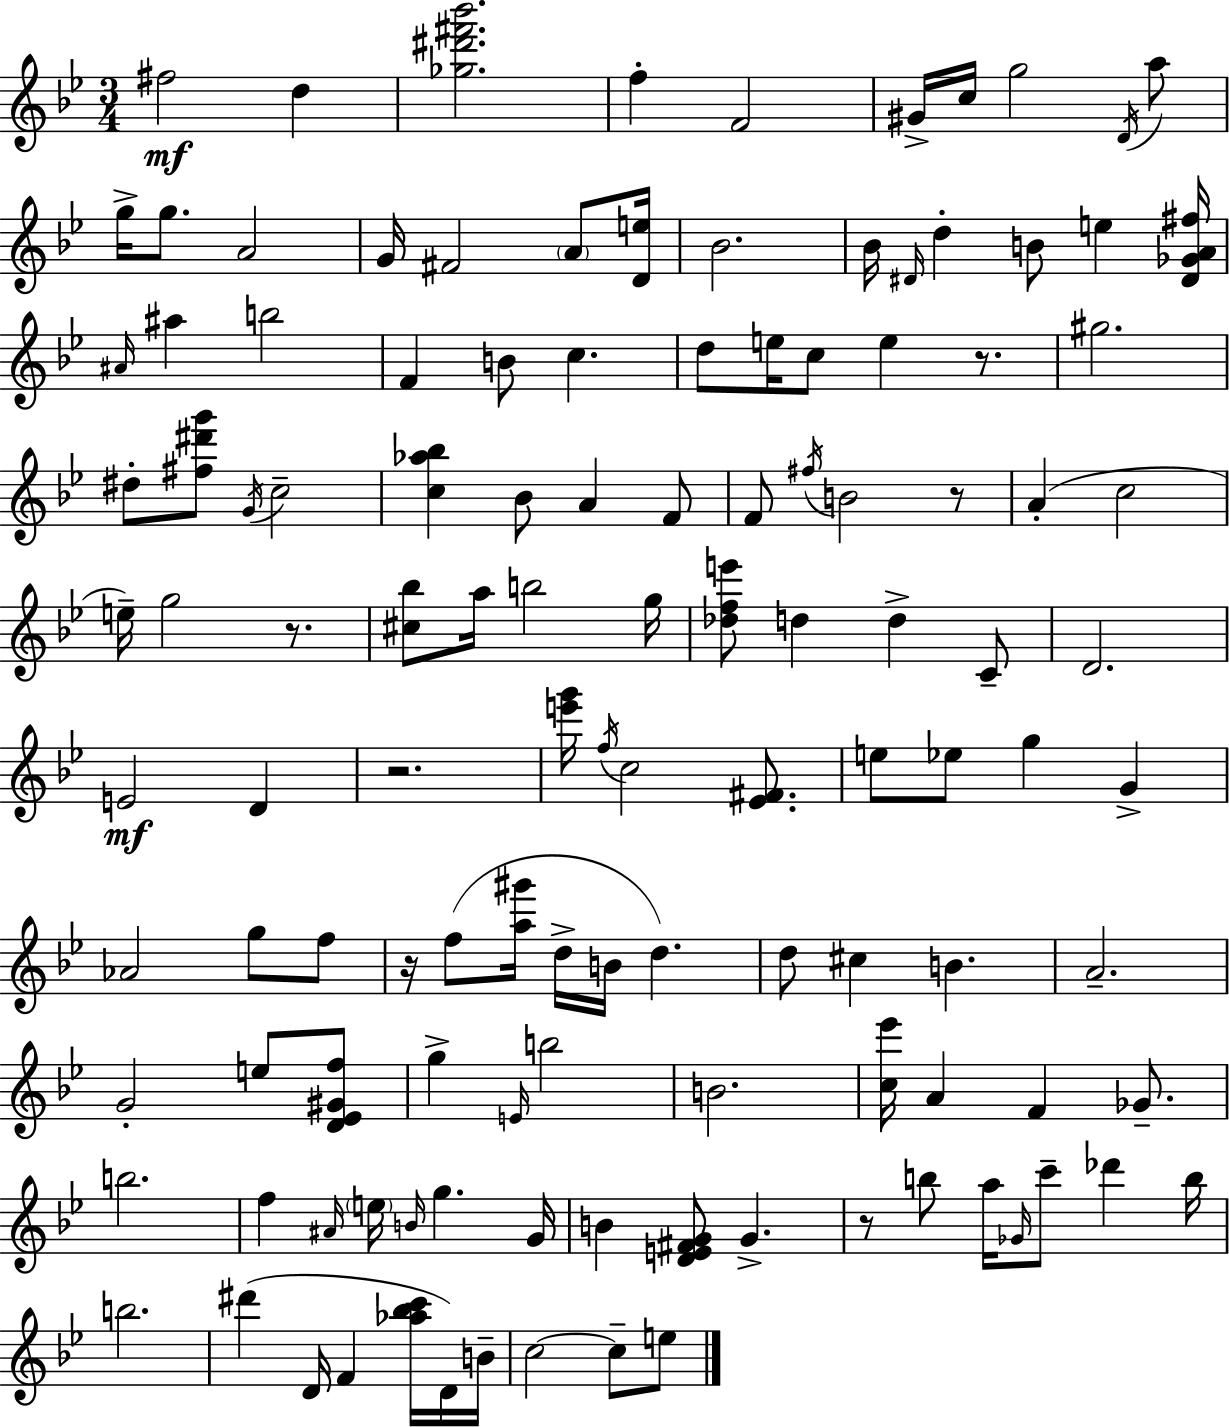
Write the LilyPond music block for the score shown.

{
  \clef treble
  \numericTimeSignature
  \time 3/4
  \key bes \major
  fis''2\mf d''4 | <ges'' dis''' fis''' bes'''>2. | f''4-. f'2 | gis'16-> c''16 g''2 \acciaccatura { d'16 } a''8 | \break g''16-> g''8. a'2 | g'16 fis'2 \parenthesize a'8 <d' e''>16 | bes'2. | bes'16 \grace { dis'16 } d''4-. b'8 e''4 <dis' ges' a' fis''>16 | \break \grace { ais'16 } ais''4 b''2 | f'4 b'8 c''4. | d''8 e''16 c''8 e''4 r8. | gis''2. | \break dis''8-. <fis'' dis''' g'''>8 \acciaccatura { g'16 } c''2-- | <c'' aes'' bes''>4 bes'8 a'4 f'8 | f'8 \acciaccatura { fis''16 } b'2 r8 | a'4-.( c''2 | \break e''16--) g''2 r8. | <cis'' bes''>8 a''16 b''2 g''16 | <des'' f'' e'''>8 d''4 d''4-> c'8-- | d'2. | \break e'2\mf d'4 | r2. | <e''' g'''>16 \acciaccatura { f''16 } c''2 <ees' fis'>8. | e''8 ees''8 g''4 g'4-> | \break aes'2 g''8 f''8 | r16 f''8( <a'' gis'''>16 d''16-> b'16 d''4.) | d''8 cis''4 b'4. | a'2.-- | \break g'2-. e''8 <d' ees' gis' f''>8 | g''4-> \grace { e'16 } b''2 | b'2. | <c'' ees'''>16 a'4 f'4 ges'8.-- | \break b''2. | f''4 \grace { ais'16 } \parenthesize e''16 \grace { b'16 } g''4. g'16 | b'4 <d' e' fis' g'>8 g'4.-> | r8 b''8 a''16 \grace { ges'16 } c'''8-- des'''4 b''16 | \break b''2. | dis'''4( d'16 f'4 <aes'' bes'' c'''>16 d'16) b'16-- | c''2~ c''8-- e''8 | \bar "|."
}